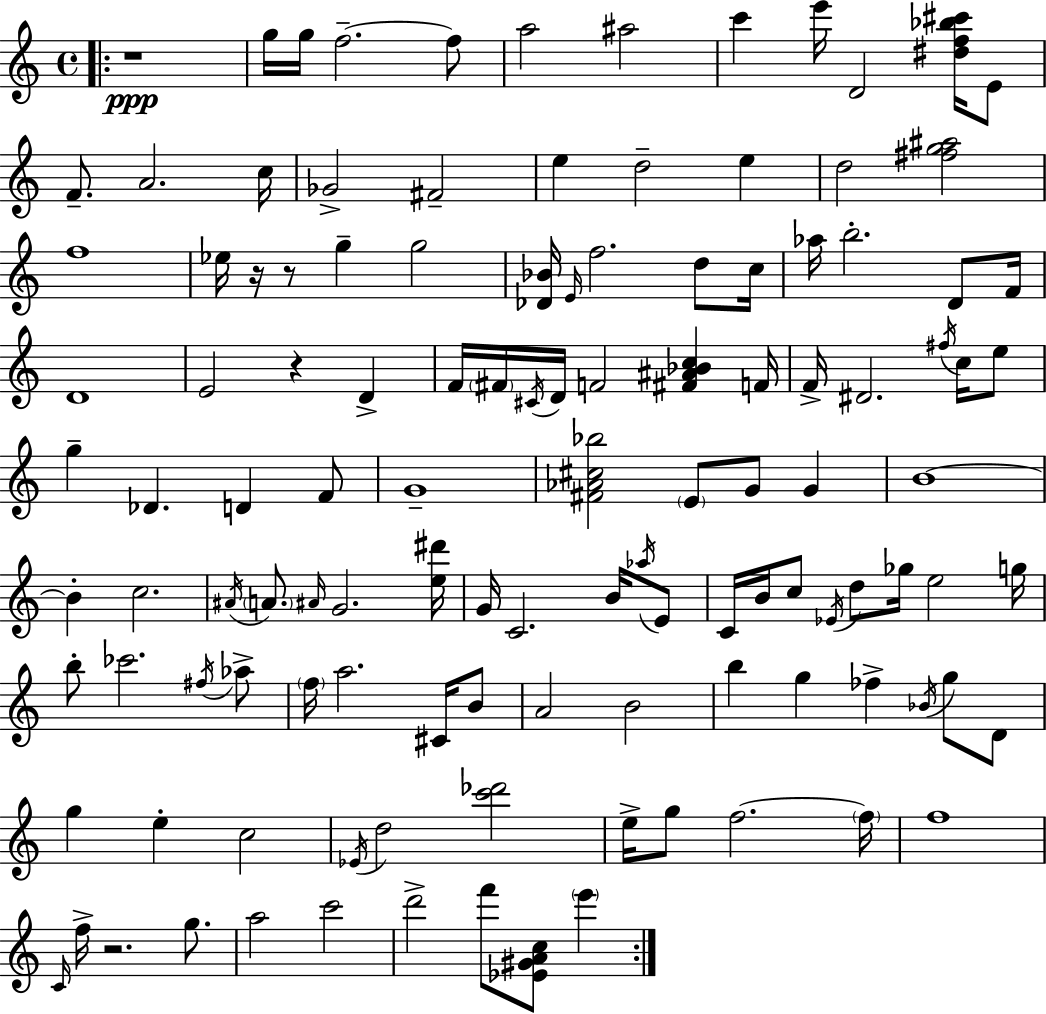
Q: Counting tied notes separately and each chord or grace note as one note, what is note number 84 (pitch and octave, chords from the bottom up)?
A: F5